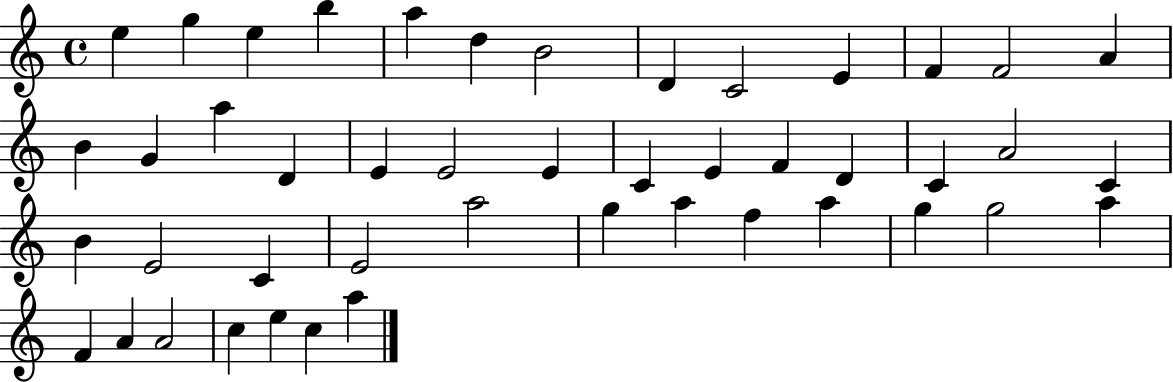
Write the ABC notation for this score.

X:1
T:
M:C
L:1/8
K:C
e2 g2 e2 b2 | a2 d2 B4 | D2 C4 E2 | F2 F4 A2 |
B2 G2 a2 D2 | E2 E4 E2 | C2 E2 F2 D2 | C2 A4 C2 |
B2 E4 C2 | E4 a4 | g2 a2 f2 a2 | g2 g4 a2 |
F2 A2 A4 | c2 e2 c2 a2 |]